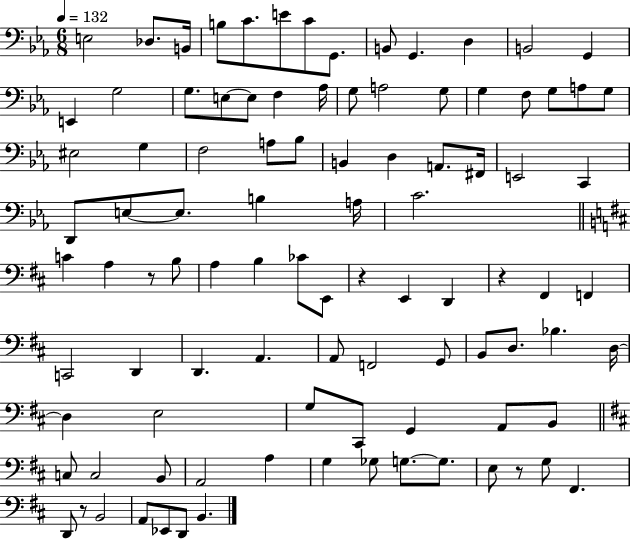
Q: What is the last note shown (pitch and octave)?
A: B2